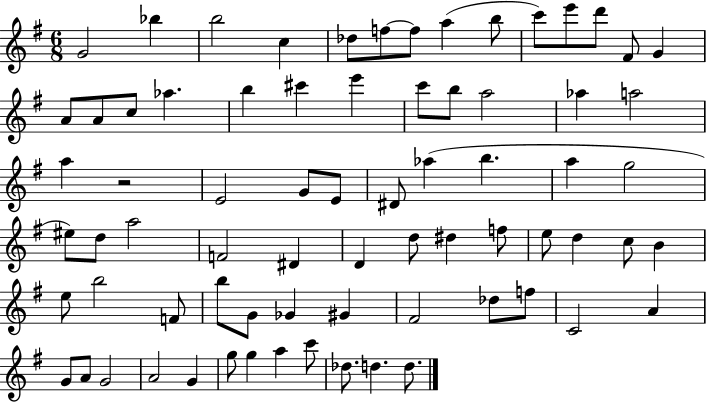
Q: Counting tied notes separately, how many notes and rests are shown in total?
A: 73